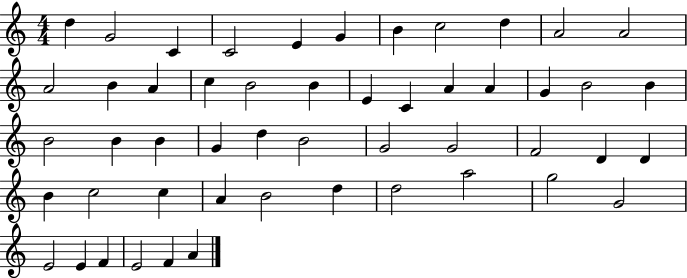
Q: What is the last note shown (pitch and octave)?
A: A4